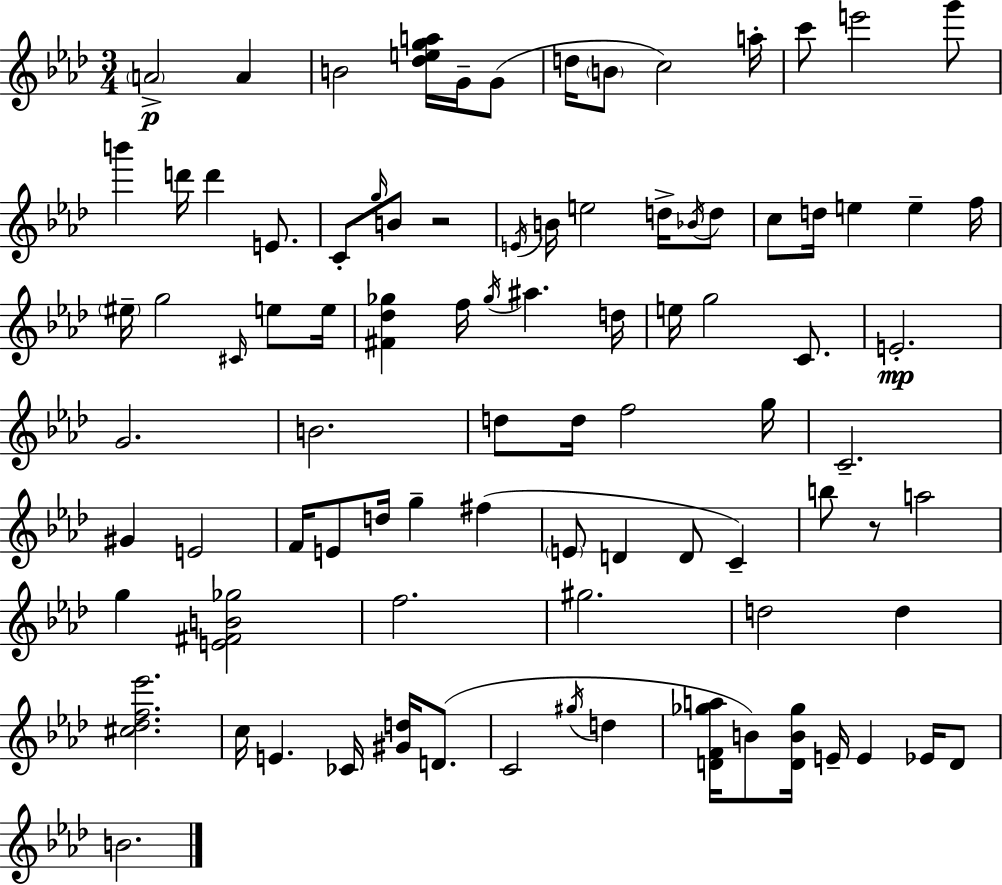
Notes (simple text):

A4/h A4/q B4/h [Db5,E5,G5,A5]/s G4/s G4/e D5/s B4/e C5/h A5/s C6/e E6/h G6/e B6/q D6/s D6/q E4/e. C4/e {G5/s} B4/e R/h {E4/s} B4/s E5/h D5/s {Bb4/s} D5/e C5/e D5/s E5/q E5/q F5/s E#5/s G5/h {C#4/s} E5/e E5/s [F#4,Db5,Gb5]/q F5/s {Gb5/s} A#5/q. D5/s E5/s G5/h C4/e. E4/h. G4/h. B4/h. D5/e D5/s F5/h G5/s C4/h. G#4/q E4/h F4/s E4/e D5/s G5/q F#5/q E4/e D4/q D4/e C4/q B5/e R/e A5/h G5/q [E4,F#4,B4,Gb5]/h F5/h. G#5/h. D5/h D5/q [C#5,Db5,F5,Eb6]/h. C5/s E4/q. Cb4/s [G#4,D5]/s D4/e. C4/h {G#5/s} D5/q [D4,F4,Gb5,A5]/s B4/e [D4,B4,Gb5]/s E4/s E4/q Eb4/s D4/e B4/h.